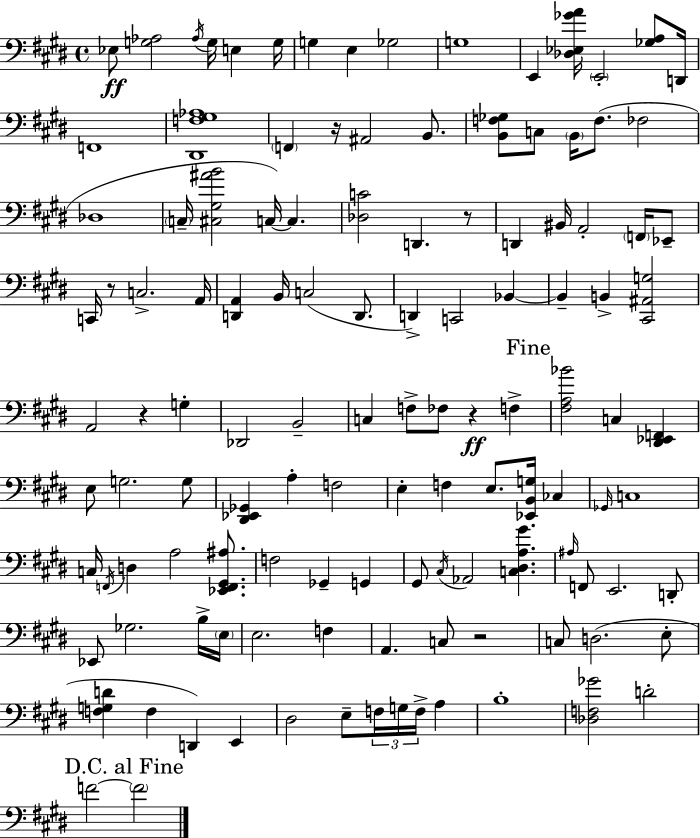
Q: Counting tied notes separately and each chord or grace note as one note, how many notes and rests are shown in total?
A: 122